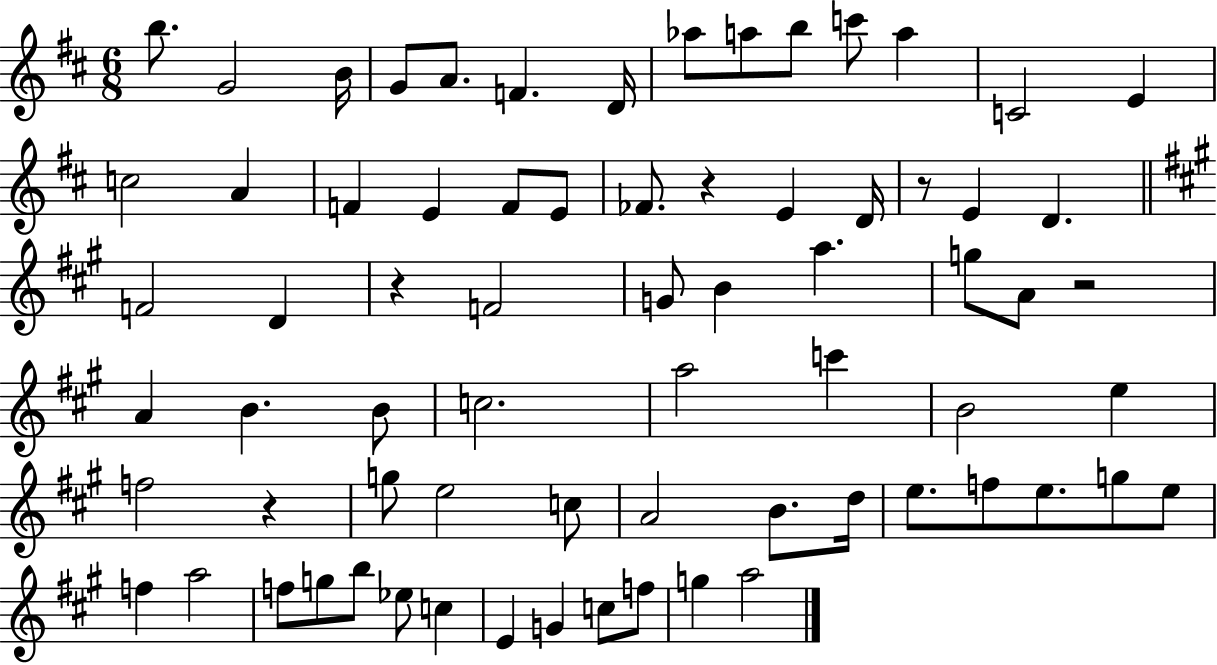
{
  \clef treble
  \numericTimeSignature
  \time 6/8
  \key d \major
  b''8. g'2 b'16 | g'8 a'8. f'4. d'16 | aes''8 a''8 b''8 c'''8 a''4 | c'2 e'4 | \break c''2 a'4 | f'4 e'4 f'8 e'8 | fes'8. r4 e'4 d'16 | r8 e'4 d'4. | \break \bar "||" \break \key a \major f'2 d'4 | r4 f'2 | g'8 b'4 a''4. | g''8 a'8 r2 | \break a'4 b'4. b'8 | c''2. | a''2 c'''4 | b'2 e''4 | \break f''2 r4 | g''8 e''2 c''8 | a'2 b'8. d''16 | e''8. f''8 e''8. g''8 e''8 | \break f''4 a''2 | f''8 g''8 b''8 ees''8 c''4 | e'4 g'4 c''8 f''8 | g''4 a''2 | \break \bar "|."
}